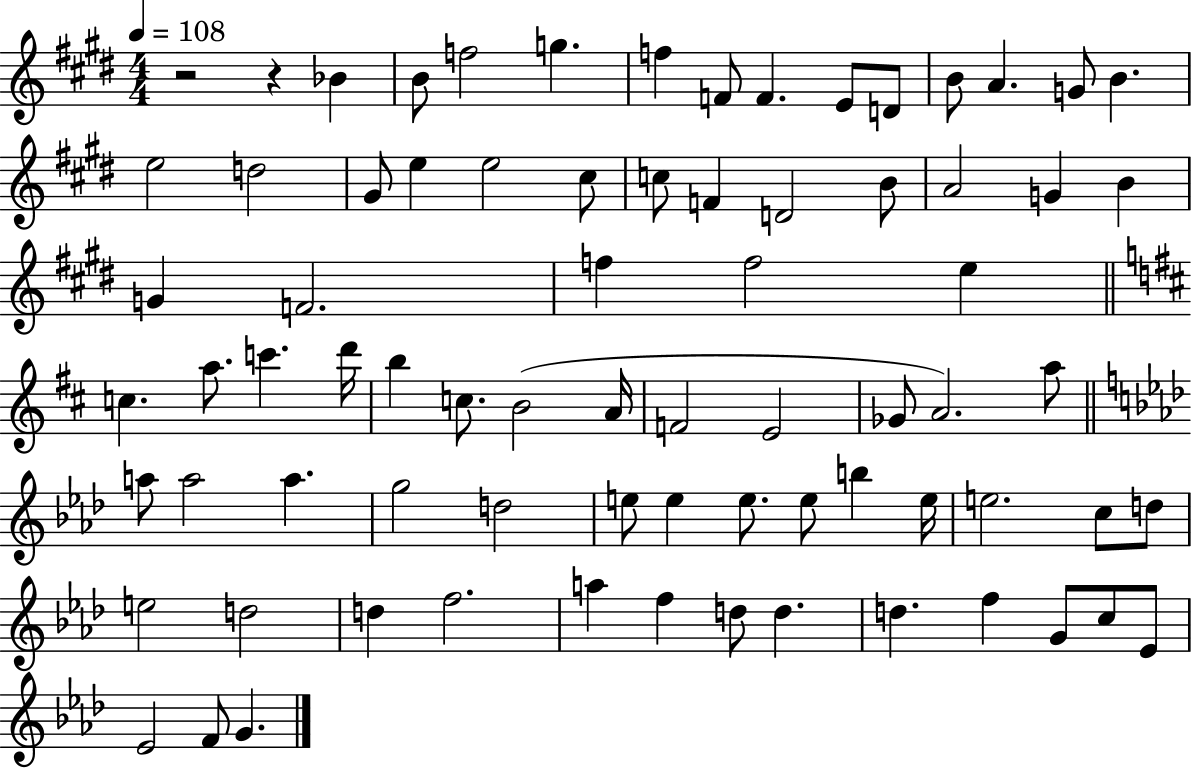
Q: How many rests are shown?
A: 2